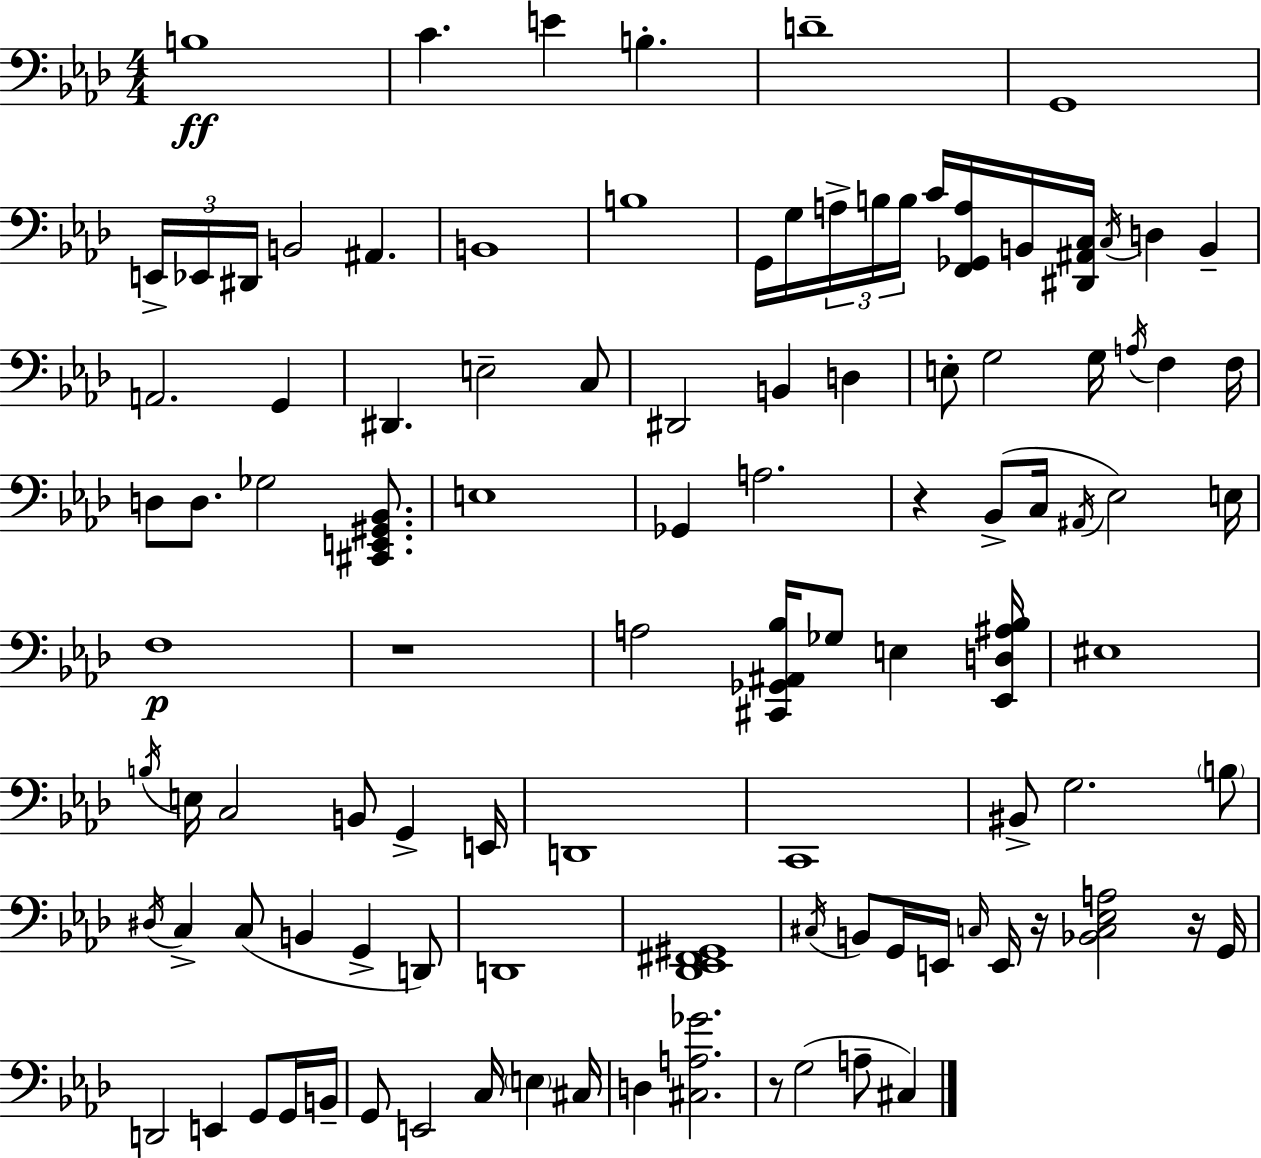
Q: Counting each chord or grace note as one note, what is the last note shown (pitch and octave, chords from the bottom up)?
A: C#3